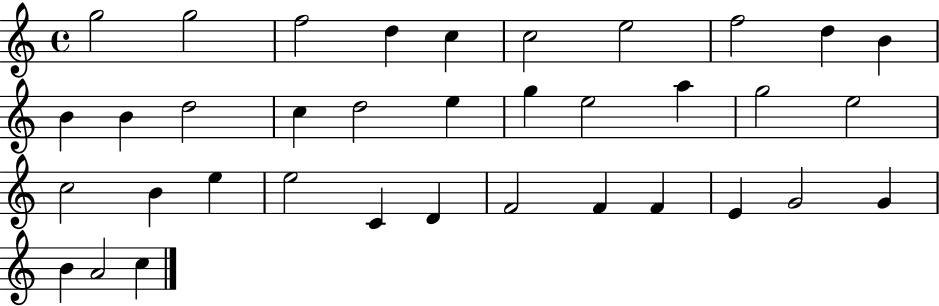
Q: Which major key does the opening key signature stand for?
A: C major